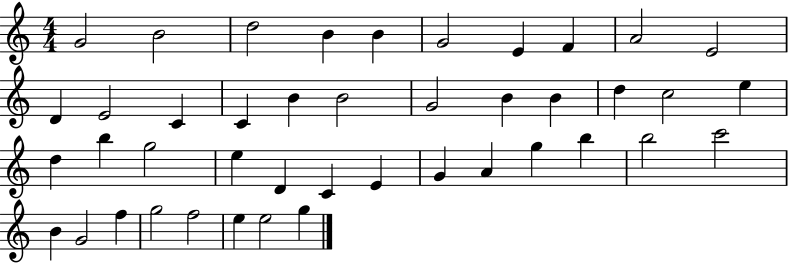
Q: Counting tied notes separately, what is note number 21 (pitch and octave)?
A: C5